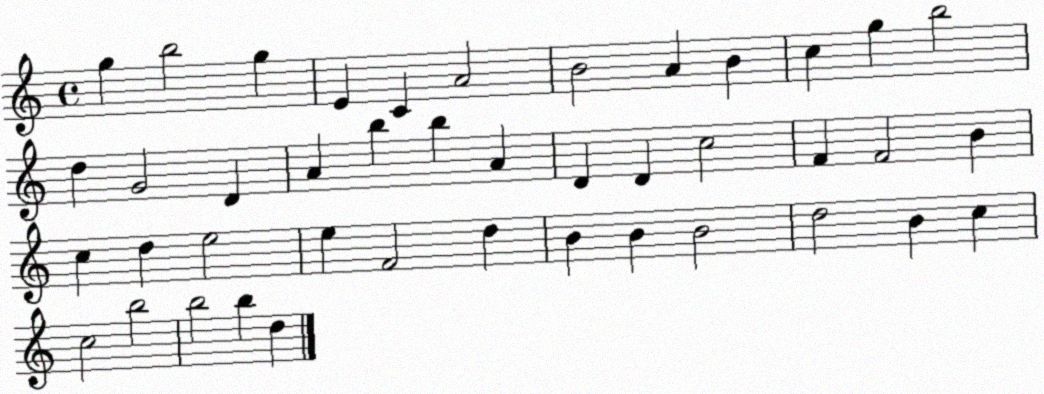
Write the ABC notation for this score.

X:1
T:
M:C
L:1/8
K:C
g2 b4 g2 | E2 C2 A4 | B4 A2 B2 | c2 g2 b4 |
d2 G4 D2 | A2 b2 b2 A2 | D2 D2 c4 | F2 F4 B2 |
c2 d2 e4 | e2 F4 d2 | B2 B2 B4 | d4 B2 c2 |
c4 b4 | b4 b2 d2 |]